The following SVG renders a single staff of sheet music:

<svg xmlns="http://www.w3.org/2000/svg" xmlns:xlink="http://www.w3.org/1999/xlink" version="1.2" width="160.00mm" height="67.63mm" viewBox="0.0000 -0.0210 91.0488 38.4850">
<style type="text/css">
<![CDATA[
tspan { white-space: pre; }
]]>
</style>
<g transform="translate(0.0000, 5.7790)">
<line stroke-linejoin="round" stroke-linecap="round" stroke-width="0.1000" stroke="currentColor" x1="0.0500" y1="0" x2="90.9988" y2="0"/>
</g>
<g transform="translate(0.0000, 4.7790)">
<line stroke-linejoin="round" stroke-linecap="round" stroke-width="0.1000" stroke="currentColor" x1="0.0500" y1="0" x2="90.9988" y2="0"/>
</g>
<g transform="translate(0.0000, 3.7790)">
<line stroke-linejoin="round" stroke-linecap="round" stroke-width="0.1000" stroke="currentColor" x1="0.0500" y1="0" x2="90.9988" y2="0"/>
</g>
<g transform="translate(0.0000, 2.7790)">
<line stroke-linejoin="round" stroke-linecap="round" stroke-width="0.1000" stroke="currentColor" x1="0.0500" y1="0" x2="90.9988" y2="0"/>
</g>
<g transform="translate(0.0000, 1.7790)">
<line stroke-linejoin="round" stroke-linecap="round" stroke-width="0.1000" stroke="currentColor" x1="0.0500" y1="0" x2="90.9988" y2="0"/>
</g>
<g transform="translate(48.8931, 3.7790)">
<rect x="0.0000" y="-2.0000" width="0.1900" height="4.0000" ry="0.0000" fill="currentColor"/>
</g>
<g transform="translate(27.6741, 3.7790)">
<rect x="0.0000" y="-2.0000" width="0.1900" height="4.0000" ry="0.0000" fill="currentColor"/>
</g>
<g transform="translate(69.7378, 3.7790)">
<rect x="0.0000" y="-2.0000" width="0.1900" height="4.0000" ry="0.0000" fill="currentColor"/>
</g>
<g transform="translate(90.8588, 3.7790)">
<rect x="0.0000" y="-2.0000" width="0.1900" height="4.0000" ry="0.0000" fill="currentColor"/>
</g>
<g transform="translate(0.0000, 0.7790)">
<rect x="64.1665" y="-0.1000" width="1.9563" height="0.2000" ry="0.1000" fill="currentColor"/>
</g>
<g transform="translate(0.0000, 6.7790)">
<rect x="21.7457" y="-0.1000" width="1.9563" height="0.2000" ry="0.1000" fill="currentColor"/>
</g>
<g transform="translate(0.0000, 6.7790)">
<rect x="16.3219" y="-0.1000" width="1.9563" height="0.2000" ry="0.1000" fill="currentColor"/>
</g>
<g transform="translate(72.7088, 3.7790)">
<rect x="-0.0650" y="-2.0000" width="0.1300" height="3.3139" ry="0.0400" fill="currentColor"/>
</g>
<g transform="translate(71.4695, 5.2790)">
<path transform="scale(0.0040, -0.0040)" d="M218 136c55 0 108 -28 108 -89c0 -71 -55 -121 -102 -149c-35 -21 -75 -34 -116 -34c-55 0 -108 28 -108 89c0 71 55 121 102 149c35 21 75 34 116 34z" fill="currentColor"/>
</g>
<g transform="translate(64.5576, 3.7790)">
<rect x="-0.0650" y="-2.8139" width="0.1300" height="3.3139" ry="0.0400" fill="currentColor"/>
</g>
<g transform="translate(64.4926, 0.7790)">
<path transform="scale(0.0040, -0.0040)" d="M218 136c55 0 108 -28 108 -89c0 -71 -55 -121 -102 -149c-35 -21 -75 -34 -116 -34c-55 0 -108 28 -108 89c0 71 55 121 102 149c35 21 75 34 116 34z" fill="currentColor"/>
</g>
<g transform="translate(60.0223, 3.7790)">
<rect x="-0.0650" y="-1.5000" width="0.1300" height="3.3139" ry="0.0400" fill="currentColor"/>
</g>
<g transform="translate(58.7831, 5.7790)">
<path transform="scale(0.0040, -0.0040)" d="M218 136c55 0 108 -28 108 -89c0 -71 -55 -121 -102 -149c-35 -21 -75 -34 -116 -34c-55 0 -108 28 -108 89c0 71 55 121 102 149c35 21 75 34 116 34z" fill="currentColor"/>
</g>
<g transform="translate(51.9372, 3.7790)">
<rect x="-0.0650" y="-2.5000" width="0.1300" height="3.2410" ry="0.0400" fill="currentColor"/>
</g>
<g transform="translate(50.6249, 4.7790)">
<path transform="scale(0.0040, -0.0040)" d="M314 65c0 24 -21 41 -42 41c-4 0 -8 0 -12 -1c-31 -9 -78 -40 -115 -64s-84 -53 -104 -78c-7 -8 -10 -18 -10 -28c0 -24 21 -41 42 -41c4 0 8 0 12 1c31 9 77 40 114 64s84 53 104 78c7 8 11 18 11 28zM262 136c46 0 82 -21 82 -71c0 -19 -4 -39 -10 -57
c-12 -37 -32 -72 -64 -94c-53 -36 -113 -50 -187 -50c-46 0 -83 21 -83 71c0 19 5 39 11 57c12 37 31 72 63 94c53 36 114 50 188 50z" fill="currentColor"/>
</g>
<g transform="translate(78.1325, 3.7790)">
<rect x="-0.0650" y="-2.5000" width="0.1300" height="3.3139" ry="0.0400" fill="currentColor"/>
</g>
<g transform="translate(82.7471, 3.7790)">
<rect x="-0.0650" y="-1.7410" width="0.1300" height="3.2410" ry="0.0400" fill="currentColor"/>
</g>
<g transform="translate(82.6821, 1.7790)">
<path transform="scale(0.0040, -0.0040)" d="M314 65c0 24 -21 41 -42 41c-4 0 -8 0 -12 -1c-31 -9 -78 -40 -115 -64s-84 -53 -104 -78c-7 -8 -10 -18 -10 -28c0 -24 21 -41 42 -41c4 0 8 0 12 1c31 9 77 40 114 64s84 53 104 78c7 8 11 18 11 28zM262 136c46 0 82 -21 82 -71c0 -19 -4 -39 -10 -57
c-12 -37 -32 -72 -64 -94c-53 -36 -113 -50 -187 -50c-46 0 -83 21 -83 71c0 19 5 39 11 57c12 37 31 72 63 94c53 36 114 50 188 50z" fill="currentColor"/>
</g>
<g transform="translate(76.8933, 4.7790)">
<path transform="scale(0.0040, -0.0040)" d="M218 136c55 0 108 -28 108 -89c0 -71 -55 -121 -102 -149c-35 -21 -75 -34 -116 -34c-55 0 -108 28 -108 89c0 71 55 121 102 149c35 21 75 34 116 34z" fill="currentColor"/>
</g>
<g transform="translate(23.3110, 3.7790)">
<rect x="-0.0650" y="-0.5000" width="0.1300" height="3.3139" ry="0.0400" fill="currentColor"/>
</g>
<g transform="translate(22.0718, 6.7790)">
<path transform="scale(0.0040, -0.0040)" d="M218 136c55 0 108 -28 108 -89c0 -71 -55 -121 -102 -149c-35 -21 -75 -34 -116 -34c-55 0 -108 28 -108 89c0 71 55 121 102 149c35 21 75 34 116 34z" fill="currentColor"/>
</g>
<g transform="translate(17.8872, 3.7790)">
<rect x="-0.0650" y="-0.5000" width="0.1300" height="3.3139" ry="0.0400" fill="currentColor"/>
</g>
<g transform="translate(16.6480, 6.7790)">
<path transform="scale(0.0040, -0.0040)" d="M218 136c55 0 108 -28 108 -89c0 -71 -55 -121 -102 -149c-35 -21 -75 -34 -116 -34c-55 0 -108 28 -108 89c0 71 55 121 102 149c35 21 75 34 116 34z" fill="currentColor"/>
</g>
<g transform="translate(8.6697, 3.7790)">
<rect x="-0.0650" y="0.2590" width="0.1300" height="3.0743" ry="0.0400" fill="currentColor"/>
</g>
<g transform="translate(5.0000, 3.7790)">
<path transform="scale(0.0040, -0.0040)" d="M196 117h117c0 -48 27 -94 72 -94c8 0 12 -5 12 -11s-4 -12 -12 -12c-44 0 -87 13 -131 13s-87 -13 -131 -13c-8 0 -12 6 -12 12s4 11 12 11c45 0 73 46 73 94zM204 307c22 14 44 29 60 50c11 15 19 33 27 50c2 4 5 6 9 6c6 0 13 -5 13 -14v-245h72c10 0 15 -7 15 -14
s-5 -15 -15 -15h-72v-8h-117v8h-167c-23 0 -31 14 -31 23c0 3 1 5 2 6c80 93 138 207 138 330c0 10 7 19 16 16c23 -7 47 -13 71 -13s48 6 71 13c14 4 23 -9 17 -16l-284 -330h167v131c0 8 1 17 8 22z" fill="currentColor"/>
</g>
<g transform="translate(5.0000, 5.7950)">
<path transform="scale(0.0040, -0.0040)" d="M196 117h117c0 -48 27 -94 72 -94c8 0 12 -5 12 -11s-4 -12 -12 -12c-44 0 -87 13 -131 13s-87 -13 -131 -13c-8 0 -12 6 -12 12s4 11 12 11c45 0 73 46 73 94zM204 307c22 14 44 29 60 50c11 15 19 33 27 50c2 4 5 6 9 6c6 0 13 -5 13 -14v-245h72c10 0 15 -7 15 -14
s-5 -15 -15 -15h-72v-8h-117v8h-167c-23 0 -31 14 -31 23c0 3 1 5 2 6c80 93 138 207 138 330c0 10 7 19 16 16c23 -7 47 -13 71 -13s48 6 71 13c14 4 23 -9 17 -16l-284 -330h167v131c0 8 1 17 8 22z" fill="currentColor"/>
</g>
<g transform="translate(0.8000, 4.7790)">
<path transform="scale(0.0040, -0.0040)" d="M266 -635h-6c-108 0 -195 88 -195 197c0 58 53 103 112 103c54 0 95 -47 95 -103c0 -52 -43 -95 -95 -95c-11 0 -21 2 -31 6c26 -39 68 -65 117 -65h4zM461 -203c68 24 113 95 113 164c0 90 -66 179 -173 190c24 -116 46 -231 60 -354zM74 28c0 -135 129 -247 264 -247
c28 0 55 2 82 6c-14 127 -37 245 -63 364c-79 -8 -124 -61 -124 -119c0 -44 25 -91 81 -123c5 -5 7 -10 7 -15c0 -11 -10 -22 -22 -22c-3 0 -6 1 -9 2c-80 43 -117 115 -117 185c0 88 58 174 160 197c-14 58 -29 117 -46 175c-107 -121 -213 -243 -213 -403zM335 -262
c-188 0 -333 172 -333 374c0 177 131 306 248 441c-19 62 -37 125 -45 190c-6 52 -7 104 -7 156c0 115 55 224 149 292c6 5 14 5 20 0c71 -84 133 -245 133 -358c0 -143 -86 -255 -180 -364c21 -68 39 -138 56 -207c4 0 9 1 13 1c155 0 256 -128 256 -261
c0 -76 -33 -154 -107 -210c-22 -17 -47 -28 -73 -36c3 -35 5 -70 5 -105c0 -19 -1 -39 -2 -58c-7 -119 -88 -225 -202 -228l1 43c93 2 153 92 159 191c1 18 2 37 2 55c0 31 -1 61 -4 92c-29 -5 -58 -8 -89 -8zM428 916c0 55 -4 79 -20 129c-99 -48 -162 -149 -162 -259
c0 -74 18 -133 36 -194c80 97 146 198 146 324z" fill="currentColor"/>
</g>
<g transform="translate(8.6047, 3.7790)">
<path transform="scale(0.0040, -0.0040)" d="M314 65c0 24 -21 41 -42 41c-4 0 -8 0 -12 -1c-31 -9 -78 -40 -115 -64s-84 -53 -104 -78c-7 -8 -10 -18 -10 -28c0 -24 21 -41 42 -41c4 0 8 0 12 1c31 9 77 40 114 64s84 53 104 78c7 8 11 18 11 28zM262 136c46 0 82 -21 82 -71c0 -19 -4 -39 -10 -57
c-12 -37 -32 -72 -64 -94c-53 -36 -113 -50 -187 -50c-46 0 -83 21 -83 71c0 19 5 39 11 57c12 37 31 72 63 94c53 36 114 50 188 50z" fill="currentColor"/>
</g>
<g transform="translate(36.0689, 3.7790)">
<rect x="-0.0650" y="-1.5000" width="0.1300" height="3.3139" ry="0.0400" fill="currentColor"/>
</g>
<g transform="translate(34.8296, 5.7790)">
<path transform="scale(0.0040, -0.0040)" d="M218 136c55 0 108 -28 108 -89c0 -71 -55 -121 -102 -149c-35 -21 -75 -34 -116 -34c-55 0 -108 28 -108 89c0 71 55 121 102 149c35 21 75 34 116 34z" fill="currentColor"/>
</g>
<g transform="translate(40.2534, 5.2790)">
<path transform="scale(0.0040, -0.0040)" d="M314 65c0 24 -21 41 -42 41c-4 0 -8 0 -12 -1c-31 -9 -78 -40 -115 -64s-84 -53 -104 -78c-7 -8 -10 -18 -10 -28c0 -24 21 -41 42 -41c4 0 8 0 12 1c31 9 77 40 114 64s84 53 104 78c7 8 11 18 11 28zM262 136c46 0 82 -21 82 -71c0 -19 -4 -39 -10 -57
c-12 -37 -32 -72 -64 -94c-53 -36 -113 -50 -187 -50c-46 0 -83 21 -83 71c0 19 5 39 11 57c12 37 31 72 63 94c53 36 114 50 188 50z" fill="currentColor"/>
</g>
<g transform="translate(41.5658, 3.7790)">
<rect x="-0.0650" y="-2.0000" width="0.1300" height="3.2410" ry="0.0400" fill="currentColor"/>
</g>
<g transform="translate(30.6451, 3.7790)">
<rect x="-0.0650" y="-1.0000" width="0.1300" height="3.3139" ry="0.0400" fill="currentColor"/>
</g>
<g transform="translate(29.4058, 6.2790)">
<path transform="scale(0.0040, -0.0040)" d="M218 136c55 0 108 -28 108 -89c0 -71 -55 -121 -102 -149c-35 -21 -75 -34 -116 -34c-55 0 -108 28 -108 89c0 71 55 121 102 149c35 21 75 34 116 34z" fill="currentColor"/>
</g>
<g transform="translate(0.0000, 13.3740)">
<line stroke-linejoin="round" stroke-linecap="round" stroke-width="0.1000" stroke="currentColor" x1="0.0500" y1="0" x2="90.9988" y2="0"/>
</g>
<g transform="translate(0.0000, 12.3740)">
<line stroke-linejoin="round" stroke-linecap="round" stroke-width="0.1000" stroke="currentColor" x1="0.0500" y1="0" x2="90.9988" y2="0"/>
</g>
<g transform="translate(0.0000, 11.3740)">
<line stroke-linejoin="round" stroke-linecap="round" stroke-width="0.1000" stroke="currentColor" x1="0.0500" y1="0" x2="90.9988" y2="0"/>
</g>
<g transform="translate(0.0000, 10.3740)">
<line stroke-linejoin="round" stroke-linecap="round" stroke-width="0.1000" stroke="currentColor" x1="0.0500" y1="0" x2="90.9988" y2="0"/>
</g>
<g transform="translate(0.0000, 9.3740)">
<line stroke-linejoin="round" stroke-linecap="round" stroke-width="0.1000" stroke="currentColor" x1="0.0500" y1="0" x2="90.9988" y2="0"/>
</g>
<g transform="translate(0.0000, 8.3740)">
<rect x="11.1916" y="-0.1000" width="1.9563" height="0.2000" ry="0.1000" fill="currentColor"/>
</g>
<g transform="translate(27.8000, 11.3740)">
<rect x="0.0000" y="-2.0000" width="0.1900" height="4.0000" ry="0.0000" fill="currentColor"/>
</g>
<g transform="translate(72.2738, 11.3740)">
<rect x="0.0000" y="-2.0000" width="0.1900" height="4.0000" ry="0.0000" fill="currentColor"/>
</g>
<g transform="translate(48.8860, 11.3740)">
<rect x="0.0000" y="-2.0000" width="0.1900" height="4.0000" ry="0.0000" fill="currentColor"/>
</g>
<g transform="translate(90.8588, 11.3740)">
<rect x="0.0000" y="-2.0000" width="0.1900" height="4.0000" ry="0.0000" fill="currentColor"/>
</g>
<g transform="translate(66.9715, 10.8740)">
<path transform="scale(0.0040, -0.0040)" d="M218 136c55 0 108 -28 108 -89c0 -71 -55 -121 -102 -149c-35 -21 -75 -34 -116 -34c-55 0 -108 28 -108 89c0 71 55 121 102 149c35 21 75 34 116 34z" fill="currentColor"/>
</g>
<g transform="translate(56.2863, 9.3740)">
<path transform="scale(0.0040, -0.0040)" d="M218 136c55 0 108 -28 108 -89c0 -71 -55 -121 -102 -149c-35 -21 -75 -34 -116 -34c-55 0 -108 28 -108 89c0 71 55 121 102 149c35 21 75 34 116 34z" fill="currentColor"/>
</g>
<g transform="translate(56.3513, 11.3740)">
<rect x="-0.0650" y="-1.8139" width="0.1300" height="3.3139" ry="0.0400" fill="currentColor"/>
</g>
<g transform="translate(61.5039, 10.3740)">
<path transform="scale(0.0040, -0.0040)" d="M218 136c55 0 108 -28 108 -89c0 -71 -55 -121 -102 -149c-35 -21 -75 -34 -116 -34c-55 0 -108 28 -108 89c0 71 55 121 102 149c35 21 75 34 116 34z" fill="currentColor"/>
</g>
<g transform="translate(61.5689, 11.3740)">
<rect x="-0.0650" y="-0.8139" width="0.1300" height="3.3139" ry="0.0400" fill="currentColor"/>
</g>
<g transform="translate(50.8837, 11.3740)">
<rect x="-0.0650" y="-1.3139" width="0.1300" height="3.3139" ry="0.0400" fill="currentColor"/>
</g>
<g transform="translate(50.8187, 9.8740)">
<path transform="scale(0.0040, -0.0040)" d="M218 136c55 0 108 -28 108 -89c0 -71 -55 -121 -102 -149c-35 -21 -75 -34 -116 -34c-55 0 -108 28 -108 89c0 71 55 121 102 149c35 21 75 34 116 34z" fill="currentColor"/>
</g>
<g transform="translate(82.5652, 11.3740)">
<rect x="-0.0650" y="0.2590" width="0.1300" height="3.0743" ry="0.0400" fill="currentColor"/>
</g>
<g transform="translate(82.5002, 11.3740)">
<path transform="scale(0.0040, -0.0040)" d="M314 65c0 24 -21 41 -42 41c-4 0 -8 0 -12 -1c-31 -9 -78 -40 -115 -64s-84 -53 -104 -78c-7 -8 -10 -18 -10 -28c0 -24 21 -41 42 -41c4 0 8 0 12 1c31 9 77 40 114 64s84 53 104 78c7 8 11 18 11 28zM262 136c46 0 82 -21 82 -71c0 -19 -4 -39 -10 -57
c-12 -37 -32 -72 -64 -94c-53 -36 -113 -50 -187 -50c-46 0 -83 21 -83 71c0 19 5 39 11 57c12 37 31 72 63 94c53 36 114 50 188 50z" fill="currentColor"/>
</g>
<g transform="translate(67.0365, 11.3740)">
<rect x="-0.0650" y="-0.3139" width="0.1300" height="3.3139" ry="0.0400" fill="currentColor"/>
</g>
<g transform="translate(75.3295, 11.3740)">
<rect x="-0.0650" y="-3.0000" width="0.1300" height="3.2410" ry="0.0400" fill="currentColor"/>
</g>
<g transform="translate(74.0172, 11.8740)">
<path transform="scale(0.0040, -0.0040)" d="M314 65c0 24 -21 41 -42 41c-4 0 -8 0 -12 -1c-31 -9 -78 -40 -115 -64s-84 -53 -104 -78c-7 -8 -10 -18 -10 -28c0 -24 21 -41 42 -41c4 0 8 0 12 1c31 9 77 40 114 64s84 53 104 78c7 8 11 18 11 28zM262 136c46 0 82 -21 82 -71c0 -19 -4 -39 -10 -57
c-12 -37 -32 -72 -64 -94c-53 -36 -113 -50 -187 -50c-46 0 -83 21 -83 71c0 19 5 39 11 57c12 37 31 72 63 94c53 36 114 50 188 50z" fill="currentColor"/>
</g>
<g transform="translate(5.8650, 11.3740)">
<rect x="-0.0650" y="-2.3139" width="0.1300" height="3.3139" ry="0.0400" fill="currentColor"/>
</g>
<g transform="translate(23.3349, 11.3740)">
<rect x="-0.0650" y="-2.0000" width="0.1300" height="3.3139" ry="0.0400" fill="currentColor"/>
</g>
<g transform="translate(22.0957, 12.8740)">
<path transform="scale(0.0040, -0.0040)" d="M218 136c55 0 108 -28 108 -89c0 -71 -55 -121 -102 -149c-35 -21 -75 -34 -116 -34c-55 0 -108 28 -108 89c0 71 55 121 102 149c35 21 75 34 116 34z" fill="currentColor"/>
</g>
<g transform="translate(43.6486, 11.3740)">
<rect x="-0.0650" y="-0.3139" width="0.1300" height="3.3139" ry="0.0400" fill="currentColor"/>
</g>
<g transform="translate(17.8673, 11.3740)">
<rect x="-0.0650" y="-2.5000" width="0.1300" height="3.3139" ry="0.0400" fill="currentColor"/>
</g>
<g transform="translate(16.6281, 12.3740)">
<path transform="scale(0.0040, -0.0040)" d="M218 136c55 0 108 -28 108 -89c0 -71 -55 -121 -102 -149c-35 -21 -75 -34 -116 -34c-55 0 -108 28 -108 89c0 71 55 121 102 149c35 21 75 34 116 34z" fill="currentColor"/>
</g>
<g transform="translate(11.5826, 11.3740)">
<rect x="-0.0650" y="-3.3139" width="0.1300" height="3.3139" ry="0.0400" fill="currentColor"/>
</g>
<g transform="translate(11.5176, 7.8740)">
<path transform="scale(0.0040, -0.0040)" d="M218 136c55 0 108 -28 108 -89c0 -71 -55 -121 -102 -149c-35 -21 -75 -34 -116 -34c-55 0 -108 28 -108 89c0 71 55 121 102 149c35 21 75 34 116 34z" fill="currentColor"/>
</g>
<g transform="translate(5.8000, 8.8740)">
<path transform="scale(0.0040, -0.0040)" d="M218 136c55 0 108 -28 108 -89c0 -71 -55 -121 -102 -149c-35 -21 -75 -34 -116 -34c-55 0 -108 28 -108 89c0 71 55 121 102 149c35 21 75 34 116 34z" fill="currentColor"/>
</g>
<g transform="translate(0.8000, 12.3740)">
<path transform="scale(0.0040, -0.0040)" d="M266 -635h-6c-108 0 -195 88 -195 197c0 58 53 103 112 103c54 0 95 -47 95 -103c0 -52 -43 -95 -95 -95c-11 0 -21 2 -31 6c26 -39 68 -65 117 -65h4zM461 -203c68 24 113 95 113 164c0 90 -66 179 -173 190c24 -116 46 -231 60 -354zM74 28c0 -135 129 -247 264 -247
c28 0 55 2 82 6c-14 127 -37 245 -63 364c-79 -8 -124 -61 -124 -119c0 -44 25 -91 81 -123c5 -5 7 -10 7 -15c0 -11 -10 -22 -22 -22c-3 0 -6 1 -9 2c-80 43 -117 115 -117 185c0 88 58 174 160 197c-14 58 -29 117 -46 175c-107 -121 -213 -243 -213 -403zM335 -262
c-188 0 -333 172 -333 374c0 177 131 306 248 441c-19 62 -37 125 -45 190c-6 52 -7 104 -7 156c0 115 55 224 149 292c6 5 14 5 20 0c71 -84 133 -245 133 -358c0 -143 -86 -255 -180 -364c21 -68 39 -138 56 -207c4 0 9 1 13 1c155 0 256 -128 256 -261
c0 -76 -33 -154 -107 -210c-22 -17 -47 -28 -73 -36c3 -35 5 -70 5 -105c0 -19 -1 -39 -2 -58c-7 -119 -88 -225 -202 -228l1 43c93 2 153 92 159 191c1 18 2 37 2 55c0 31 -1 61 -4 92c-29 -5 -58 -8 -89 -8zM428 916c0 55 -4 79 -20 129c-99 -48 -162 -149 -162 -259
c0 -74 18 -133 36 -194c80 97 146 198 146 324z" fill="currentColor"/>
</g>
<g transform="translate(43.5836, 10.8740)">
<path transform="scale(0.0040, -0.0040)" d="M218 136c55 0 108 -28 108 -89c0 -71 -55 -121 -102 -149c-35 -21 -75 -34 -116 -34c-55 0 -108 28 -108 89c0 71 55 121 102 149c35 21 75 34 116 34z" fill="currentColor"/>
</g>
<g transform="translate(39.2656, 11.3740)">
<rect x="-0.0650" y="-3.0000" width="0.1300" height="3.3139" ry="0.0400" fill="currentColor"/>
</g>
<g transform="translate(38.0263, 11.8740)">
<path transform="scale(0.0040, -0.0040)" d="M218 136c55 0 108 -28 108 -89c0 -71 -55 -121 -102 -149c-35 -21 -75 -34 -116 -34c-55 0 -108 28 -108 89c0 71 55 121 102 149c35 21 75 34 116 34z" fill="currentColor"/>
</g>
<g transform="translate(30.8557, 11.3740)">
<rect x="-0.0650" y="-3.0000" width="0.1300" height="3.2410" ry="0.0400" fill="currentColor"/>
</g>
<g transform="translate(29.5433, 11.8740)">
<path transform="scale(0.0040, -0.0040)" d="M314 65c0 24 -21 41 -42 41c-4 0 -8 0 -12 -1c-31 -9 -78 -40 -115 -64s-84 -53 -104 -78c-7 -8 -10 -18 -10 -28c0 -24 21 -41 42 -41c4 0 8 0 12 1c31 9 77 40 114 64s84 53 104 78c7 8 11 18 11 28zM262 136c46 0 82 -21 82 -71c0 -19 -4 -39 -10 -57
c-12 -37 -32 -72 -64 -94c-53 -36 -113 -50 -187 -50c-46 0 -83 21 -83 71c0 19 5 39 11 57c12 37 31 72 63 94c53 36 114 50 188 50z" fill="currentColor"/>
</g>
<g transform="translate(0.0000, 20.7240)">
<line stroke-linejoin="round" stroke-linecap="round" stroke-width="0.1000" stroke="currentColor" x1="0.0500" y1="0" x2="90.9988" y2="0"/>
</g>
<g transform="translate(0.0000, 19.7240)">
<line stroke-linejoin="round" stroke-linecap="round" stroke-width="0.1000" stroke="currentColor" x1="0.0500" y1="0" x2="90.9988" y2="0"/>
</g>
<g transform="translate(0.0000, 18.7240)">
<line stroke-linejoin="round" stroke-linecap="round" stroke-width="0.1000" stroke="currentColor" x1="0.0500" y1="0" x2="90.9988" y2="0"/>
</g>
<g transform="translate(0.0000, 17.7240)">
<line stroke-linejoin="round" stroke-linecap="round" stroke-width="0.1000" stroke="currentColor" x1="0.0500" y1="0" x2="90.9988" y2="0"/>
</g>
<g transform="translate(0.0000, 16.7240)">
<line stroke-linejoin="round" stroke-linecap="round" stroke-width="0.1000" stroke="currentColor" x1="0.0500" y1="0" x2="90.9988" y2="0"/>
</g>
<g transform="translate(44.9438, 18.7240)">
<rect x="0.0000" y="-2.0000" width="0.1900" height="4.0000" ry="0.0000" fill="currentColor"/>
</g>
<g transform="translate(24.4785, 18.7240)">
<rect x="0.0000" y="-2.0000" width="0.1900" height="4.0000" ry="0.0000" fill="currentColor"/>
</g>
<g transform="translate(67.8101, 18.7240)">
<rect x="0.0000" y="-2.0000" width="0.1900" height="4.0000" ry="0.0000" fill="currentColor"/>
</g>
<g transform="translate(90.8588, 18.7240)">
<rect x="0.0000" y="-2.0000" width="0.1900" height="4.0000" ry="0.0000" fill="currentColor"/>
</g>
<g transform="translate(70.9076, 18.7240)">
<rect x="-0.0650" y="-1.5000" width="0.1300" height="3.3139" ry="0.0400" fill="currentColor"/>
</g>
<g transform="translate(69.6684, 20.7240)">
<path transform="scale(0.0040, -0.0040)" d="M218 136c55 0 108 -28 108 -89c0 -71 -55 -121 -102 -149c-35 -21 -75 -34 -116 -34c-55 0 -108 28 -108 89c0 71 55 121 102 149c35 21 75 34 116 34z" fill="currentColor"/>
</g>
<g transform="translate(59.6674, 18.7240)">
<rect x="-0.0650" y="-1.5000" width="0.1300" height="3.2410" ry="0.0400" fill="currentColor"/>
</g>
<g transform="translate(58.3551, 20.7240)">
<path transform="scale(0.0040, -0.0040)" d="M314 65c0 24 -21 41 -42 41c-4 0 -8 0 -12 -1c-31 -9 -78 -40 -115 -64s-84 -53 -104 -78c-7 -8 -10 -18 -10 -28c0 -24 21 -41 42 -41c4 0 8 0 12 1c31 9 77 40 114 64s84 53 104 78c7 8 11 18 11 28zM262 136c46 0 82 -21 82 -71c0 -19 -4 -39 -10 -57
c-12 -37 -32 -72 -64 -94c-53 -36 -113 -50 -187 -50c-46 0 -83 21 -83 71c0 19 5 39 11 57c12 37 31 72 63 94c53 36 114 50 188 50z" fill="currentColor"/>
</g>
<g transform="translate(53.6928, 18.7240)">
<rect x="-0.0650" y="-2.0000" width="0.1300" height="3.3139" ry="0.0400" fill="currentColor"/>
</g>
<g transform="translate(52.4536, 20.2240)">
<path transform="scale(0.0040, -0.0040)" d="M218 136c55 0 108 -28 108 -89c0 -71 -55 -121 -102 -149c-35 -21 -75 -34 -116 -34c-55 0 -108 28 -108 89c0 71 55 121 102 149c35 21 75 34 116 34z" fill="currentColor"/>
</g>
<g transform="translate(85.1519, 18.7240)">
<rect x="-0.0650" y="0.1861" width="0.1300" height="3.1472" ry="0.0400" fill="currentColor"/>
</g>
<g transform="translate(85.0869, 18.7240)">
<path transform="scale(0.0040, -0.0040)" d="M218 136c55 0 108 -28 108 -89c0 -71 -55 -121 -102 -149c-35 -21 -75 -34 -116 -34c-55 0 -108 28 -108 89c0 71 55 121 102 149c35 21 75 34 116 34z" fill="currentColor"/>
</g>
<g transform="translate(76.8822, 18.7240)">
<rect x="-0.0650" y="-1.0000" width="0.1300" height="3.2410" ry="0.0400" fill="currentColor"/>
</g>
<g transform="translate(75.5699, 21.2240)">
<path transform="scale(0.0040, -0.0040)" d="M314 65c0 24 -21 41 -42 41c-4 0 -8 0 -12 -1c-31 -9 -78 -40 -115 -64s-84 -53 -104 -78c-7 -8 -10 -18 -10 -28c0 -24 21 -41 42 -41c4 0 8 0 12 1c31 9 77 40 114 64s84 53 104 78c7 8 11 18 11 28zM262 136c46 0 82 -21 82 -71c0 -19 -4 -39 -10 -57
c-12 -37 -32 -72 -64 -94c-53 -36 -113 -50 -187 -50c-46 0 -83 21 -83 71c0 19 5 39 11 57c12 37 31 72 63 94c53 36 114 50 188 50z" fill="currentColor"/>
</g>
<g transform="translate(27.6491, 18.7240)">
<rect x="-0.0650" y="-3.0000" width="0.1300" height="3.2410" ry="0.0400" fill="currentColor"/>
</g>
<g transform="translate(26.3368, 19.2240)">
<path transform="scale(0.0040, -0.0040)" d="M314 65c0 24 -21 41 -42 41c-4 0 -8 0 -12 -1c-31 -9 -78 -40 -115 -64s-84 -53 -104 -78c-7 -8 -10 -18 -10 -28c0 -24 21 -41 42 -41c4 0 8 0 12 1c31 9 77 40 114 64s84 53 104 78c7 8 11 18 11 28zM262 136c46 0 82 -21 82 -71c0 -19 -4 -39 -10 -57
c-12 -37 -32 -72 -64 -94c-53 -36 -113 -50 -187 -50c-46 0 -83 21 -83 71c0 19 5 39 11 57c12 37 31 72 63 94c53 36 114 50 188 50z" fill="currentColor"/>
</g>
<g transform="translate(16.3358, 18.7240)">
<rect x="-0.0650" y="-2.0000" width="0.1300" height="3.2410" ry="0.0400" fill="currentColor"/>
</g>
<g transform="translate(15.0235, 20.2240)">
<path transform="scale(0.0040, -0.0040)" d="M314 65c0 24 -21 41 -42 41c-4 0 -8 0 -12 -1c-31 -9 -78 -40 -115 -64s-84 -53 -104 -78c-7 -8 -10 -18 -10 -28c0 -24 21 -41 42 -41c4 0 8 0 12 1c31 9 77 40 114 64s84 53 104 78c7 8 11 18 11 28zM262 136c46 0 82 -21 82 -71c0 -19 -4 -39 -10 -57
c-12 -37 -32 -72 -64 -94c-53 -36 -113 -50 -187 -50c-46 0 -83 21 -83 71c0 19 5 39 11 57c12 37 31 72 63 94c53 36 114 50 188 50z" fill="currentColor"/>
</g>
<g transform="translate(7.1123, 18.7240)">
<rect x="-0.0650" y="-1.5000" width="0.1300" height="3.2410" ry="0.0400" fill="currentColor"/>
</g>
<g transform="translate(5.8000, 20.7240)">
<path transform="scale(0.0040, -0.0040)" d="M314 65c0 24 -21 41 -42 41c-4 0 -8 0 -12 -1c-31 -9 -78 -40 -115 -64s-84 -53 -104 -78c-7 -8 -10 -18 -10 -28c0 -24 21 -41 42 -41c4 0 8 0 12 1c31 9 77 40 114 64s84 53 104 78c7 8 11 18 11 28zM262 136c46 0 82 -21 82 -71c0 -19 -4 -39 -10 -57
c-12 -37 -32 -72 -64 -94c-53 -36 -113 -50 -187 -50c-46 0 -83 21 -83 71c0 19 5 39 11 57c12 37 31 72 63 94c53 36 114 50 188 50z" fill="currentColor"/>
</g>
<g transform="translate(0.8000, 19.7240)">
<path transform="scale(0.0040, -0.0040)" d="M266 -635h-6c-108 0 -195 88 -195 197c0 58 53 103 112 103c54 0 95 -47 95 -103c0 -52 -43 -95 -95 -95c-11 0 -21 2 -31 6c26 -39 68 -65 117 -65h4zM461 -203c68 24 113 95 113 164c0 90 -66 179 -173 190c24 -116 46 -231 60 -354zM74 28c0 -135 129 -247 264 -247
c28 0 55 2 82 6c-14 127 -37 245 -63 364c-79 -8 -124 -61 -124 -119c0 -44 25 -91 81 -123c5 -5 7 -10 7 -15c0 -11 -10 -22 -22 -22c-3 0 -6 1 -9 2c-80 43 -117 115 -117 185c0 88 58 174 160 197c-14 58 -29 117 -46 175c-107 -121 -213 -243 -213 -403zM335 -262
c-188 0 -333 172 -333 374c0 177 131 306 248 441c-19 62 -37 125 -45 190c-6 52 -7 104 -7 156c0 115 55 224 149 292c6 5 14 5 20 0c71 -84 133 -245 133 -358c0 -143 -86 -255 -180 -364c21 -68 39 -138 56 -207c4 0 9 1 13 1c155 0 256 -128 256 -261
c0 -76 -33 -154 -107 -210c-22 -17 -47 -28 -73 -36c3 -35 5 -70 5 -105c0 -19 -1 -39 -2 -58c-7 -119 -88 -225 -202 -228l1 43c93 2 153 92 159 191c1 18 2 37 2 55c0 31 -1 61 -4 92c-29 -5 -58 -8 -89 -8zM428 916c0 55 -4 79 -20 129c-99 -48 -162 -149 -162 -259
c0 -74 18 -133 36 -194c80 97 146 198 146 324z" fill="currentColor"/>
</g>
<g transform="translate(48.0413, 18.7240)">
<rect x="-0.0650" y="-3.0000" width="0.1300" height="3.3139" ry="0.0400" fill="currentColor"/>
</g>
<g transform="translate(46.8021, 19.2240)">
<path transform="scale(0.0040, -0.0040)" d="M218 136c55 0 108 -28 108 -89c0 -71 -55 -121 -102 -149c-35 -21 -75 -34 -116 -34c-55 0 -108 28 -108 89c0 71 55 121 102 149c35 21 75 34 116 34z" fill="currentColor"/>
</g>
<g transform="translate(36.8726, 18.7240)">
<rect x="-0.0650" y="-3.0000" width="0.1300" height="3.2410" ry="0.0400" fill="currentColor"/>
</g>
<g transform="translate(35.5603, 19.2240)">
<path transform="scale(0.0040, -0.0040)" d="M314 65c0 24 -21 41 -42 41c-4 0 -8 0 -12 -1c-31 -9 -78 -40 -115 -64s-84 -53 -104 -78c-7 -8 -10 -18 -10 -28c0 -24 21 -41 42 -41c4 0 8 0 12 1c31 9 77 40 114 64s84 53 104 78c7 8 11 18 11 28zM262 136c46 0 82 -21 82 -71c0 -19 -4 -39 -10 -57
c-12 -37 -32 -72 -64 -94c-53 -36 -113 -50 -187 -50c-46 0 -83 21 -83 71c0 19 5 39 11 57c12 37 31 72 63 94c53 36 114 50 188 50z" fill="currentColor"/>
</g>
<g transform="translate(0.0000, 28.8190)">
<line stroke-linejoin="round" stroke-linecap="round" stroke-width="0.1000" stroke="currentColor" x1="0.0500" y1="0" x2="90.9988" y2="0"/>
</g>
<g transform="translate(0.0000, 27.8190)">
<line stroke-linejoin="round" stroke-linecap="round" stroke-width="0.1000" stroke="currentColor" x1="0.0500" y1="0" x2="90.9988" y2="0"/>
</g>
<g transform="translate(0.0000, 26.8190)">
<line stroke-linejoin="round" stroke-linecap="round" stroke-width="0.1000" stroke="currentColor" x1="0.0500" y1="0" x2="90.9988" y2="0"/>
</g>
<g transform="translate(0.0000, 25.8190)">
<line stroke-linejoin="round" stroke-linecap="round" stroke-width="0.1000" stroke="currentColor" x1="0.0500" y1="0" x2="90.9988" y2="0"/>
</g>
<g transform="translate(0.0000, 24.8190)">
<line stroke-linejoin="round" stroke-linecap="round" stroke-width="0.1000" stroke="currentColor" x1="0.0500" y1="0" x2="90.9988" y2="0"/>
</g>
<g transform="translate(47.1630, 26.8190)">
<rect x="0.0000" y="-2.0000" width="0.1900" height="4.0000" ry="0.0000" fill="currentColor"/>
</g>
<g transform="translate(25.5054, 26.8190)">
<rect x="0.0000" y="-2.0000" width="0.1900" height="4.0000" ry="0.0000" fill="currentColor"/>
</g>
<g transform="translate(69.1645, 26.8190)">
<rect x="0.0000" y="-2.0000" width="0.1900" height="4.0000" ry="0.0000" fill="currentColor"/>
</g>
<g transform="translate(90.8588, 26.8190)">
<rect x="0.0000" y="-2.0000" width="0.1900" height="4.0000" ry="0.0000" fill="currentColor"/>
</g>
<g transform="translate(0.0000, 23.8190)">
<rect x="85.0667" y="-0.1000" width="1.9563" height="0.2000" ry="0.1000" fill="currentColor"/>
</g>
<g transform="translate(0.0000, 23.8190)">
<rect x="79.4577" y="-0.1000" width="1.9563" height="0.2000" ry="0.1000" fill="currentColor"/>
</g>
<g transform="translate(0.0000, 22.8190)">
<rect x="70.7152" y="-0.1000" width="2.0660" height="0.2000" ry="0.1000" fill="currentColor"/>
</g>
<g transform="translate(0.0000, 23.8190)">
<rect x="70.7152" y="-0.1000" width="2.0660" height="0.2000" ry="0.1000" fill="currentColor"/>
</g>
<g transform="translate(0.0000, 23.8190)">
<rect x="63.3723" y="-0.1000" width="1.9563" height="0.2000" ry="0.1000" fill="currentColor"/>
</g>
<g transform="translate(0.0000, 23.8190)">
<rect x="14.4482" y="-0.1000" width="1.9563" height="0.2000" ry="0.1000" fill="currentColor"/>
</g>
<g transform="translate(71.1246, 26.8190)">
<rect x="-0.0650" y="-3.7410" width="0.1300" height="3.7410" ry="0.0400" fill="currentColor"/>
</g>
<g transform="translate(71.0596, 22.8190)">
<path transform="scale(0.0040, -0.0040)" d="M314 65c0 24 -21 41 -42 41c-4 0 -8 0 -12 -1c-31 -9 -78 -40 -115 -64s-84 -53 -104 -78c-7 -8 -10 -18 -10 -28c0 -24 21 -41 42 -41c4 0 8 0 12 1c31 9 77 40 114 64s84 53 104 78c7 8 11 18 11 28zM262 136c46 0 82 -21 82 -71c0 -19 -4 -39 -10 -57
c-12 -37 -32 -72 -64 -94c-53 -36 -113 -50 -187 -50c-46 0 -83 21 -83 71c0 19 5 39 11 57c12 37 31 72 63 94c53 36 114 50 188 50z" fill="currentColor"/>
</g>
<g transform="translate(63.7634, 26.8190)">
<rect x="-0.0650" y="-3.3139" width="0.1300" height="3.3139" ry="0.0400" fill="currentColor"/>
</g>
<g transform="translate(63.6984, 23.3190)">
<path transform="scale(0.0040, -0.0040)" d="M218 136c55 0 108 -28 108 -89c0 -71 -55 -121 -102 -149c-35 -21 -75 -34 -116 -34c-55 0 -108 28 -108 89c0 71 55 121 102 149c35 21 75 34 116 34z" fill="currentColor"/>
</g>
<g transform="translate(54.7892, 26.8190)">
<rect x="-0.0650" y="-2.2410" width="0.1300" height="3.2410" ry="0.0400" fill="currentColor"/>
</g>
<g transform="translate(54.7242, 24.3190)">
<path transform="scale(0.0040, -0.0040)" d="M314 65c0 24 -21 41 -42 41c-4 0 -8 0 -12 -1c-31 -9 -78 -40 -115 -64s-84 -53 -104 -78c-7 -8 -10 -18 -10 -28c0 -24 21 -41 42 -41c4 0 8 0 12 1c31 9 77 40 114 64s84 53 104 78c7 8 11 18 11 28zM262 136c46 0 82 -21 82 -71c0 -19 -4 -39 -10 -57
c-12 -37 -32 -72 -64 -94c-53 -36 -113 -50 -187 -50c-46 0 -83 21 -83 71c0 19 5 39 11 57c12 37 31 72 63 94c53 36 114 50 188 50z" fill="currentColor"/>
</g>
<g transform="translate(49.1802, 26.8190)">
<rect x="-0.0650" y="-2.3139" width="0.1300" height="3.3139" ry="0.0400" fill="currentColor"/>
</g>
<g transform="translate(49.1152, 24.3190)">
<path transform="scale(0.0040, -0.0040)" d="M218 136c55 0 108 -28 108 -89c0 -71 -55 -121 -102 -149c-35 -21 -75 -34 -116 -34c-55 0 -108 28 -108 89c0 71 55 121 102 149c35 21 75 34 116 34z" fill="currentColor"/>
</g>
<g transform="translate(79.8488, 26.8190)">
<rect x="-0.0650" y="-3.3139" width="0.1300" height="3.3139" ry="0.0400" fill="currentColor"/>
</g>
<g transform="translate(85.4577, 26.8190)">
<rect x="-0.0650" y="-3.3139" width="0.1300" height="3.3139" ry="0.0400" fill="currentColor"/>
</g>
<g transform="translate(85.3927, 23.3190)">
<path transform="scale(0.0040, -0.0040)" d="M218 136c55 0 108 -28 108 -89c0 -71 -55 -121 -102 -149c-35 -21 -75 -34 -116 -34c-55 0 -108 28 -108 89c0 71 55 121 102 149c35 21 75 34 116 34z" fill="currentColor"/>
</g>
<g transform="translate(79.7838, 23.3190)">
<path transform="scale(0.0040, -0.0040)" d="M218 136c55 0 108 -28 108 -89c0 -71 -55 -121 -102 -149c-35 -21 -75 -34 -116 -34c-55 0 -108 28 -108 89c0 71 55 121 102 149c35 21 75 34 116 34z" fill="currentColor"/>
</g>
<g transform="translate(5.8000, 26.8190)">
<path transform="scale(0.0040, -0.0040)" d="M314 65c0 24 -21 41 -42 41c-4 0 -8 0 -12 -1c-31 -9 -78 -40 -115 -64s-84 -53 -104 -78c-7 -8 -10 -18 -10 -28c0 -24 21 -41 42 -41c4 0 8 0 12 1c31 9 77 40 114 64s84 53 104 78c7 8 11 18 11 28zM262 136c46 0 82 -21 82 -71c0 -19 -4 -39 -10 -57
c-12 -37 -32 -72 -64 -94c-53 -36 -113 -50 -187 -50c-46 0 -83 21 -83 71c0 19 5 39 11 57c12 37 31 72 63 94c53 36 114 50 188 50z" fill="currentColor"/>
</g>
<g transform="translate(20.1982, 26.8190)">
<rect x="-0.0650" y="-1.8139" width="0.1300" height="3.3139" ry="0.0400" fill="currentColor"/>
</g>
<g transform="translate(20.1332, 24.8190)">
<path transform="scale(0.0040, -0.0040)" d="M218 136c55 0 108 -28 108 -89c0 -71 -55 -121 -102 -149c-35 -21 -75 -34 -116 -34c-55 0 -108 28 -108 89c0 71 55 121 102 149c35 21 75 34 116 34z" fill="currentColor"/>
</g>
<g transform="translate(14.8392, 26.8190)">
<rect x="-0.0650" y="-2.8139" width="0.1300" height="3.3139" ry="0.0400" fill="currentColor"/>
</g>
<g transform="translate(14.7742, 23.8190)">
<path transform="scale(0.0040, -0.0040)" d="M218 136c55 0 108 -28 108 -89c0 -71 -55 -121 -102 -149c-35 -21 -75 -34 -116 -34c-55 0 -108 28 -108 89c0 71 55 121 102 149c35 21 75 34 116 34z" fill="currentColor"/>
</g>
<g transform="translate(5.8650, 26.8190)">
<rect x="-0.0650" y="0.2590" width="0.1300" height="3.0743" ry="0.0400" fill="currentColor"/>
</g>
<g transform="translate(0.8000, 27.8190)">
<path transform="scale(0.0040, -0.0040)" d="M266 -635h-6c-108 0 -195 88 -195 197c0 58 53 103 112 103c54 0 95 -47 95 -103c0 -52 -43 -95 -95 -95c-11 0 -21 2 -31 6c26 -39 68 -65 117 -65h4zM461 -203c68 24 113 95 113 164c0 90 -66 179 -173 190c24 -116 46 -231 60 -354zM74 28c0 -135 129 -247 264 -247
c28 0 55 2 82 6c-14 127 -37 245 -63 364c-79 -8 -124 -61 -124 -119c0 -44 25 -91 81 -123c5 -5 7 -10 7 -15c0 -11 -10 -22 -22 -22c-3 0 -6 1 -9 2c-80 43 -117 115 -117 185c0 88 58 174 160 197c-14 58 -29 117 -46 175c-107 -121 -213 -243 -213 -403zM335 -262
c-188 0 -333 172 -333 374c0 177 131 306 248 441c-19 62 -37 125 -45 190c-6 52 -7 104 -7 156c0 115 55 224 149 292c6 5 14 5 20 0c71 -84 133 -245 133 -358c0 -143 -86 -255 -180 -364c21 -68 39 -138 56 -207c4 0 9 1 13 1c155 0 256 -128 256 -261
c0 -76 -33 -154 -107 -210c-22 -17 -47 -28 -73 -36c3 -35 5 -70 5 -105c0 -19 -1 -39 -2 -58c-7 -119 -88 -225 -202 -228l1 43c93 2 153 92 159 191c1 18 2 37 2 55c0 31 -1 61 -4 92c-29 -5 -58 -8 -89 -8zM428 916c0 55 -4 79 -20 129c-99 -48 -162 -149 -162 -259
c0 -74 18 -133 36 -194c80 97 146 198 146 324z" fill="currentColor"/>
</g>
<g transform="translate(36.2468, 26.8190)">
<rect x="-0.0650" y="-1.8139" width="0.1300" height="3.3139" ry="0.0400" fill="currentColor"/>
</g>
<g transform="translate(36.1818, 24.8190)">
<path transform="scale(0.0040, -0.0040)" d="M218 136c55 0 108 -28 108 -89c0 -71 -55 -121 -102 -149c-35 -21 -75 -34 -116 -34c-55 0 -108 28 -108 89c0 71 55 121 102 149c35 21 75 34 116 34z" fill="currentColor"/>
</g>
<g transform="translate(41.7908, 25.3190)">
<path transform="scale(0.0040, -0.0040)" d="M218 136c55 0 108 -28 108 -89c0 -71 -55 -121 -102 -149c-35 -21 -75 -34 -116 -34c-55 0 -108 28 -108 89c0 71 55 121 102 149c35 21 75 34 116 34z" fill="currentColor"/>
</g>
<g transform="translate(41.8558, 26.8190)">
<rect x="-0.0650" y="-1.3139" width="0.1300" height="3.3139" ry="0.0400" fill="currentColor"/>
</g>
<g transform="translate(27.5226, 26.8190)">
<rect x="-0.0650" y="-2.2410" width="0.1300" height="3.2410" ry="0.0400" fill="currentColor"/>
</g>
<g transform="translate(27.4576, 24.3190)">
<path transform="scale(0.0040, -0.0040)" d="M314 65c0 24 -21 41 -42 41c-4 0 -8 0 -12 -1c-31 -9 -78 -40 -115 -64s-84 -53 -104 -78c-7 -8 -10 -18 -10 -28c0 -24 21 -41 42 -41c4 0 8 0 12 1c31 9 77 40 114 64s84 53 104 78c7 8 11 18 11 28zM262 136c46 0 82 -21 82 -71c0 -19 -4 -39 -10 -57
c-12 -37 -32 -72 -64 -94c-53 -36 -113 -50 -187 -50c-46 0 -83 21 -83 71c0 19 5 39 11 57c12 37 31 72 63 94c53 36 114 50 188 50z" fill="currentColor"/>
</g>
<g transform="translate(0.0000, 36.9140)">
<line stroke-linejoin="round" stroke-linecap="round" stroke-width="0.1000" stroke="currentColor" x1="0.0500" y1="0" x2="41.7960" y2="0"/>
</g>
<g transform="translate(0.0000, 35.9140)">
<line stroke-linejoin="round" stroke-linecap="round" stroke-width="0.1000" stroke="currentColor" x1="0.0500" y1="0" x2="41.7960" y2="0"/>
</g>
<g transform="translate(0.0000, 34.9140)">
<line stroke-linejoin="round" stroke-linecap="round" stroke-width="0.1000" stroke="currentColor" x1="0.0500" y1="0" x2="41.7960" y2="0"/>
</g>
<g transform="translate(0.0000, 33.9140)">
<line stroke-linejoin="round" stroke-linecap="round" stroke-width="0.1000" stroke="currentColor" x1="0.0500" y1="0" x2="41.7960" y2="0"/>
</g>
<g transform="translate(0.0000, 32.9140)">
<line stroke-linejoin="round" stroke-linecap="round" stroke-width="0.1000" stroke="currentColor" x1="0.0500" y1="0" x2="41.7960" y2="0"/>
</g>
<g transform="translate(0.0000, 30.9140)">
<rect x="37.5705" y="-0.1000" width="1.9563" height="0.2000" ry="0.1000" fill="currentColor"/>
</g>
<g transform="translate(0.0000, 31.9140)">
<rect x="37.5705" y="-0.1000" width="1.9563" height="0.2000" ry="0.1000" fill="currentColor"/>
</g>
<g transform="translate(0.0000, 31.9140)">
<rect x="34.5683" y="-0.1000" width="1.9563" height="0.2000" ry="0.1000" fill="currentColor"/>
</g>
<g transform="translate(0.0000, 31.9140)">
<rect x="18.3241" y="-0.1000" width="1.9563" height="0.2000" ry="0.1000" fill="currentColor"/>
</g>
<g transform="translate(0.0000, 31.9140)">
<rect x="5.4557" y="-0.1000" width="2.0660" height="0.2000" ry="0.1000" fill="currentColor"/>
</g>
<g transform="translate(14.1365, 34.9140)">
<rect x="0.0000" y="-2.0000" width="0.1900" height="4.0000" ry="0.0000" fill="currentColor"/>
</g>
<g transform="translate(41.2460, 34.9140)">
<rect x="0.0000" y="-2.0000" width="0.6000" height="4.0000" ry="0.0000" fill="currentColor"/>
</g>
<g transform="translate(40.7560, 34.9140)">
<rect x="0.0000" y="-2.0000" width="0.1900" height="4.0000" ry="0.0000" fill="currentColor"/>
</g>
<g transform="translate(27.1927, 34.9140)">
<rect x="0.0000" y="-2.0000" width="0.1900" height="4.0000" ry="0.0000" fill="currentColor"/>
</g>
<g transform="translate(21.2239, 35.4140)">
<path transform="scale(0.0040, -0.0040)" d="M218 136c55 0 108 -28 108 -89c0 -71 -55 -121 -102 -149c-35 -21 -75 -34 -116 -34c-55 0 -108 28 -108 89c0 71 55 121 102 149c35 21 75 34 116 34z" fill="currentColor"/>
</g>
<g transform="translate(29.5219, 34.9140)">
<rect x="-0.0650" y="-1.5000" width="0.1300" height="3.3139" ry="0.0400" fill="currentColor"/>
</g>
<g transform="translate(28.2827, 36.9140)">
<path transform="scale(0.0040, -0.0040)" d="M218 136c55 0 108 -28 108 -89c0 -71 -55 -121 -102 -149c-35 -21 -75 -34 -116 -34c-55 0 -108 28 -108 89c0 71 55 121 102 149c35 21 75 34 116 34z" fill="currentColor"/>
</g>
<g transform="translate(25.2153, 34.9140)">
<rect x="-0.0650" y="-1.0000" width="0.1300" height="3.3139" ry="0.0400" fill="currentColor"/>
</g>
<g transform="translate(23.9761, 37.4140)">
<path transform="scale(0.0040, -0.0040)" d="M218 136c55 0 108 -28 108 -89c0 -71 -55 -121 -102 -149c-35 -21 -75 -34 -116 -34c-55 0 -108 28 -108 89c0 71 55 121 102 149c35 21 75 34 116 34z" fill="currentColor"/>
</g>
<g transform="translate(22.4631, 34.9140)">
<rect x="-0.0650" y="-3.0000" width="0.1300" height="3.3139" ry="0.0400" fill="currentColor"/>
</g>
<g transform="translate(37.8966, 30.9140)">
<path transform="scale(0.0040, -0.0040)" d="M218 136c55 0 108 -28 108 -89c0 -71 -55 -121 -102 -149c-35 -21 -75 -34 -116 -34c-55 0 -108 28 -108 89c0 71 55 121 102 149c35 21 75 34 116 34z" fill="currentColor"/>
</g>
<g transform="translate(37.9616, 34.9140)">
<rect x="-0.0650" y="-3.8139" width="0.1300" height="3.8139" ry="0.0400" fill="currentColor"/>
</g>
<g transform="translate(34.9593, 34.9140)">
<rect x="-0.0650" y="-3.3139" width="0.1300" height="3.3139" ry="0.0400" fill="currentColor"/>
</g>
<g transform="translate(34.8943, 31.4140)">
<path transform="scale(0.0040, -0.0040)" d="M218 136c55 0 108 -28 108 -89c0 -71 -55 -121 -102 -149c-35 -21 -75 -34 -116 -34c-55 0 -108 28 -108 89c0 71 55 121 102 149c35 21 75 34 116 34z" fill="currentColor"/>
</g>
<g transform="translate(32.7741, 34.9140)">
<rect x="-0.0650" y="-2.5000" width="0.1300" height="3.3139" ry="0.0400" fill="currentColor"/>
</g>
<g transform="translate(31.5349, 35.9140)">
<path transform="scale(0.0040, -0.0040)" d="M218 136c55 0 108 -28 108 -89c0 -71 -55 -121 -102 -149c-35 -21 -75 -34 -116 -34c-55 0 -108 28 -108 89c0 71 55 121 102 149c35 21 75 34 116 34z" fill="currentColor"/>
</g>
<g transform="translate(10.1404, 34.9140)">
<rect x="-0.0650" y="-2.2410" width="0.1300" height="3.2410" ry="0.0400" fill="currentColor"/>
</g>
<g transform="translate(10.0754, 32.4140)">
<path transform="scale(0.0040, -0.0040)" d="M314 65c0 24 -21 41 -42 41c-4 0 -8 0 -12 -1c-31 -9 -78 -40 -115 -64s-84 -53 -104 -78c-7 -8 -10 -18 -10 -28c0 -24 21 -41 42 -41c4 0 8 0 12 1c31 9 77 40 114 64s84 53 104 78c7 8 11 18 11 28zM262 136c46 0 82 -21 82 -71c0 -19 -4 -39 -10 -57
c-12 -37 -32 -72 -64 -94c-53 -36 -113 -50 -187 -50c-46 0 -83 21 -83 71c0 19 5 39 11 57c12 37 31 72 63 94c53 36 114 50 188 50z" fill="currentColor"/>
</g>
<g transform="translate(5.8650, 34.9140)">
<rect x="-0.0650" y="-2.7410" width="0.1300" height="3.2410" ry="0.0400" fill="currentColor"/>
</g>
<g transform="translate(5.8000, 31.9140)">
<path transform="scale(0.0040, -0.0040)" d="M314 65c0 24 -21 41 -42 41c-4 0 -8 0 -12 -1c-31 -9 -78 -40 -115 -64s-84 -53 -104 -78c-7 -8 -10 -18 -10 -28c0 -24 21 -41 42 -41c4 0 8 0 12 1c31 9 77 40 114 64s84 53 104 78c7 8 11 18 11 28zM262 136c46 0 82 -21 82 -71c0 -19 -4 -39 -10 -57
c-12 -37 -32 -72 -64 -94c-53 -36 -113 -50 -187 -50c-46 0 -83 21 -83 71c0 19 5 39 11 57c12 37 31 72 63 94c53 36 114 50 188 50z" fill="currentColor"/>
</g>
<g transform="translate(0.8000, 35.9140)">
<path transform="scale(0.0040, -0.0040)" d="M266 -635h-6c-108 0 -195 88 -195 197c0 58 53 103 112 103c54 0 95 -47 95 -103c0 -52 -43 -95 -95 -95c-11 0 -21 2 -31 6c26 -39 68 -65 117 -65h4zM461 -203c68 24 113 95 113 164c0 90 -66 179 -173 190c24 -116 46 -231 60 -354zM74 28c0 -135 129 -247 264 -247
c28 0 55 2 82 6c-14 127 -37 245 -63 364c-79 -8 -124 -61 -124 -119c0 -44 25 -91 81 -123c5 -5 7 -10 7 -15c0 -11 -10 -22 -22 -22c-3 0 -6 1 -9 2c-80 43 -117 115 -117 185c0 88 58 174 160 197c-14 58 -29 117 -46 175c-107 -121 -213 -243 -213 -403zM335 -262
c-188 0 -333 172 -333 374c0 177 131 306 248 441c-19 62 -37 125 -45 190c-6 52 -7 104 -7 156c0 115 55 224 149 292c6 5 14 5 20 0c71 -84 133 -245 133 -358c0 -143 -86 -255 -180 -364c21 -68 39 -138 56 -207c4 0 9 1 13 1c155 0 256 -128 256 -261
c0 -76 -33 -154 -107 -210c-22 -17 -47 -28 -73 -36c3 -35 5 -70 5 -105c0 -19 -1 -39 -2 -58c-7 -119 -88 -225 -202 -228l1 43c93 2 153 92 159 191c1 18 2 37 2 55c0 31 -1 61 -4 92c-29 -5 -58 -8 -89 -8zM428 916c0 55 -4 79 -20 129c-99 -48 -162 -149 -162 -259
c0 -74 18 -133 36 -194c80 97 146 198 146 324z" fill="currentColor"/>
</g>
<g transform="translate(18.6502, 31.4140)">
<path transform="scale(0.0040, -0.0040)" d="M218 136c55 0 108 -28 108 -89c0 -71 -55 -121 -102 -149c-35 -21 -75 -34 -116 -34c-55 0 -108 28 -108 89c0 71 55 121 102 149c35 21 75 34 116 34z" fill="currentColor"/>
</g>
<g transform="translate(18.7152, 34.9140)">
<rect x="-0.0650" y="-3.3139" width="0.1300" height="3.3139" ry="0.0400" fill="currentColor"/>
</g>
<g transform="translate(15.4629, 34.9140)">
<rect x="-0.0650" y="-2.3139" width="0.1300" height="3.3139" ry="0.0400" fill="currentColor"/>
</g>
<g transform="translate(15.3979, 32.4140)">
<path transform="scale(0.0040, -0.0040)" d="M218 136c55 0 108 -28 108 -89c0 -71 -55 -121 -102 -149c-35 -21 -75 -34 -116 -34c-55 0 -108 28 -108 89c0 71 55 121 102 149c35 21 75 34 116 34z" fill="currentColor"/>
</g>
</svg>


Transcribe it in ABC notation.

X:1
T:
M:4/4
L:1/8
K:C
B4 C2 C2 | D2 E2 F4 | G4 E2 a2 | F2 G2 f4 |
g2 b2 G2 F2 | A4 A2 c2 | e2 f2 d2 c2 | A4 B4 |
E4 F4 | A4 A4 | A2 F2 E4 | E2 D4 B2 |
B4 a2 f2 | g4 f2 e2 | g2 g4 b2 | c'4 b2 b2 |
a4 g4 | g2 b2 A2 D2 | E2 G2 b2 c'2 |]